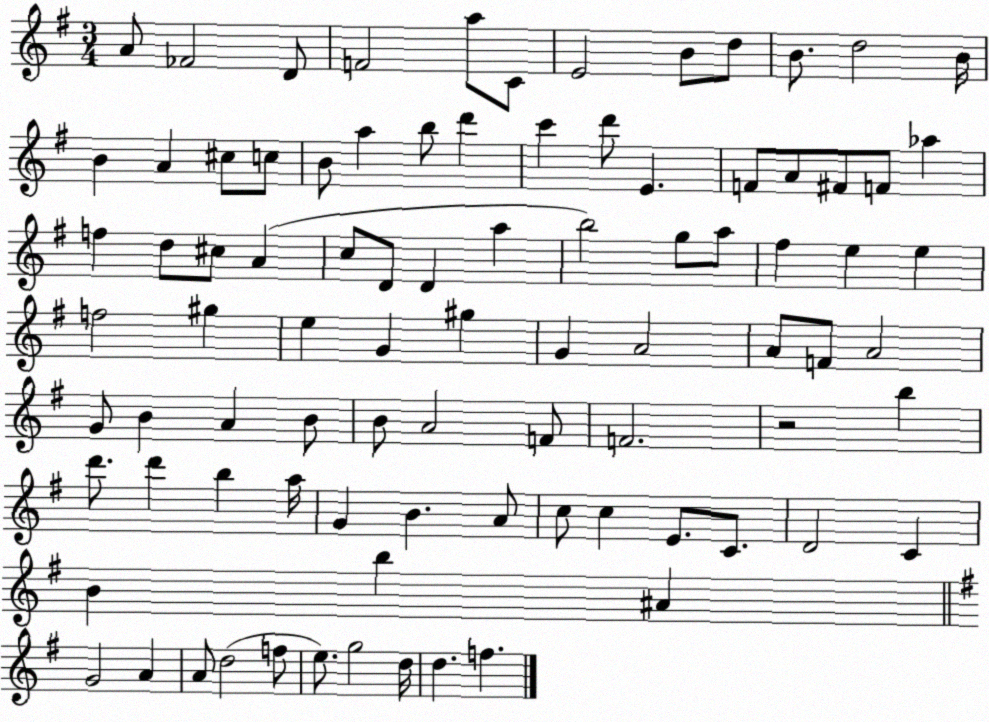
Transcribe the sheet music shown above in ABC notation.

X:1
T:
M:3/4
L:1/8
K:G
A _F4 D | =F4 a C | E4 B d | B3/2 d4 B/2 |
B2 A2 ^c =c | B a2 b d'2 | c'2 d' E3 | =F A ^F =F _a2 |
=f2 d ^c (A2 | c D D2 a2 | b4) g a | f2 e2 e2 |
=f4 ^g2 | e2 G2 ^g2 | G2 A4 | A =F A4 |
G B2 A2 B | B A4 =F | =F6 | z4 b2 |
d'3/2 d'2 b2 a/2 | G2 B3 A | c c2 E3/2 C3/2 | D4 C2 |
B2 b2 ^A2 ||
K:G
G4 A2 | A (d4 =f | e3/2) g4 d/2 | d3 =f3 |]